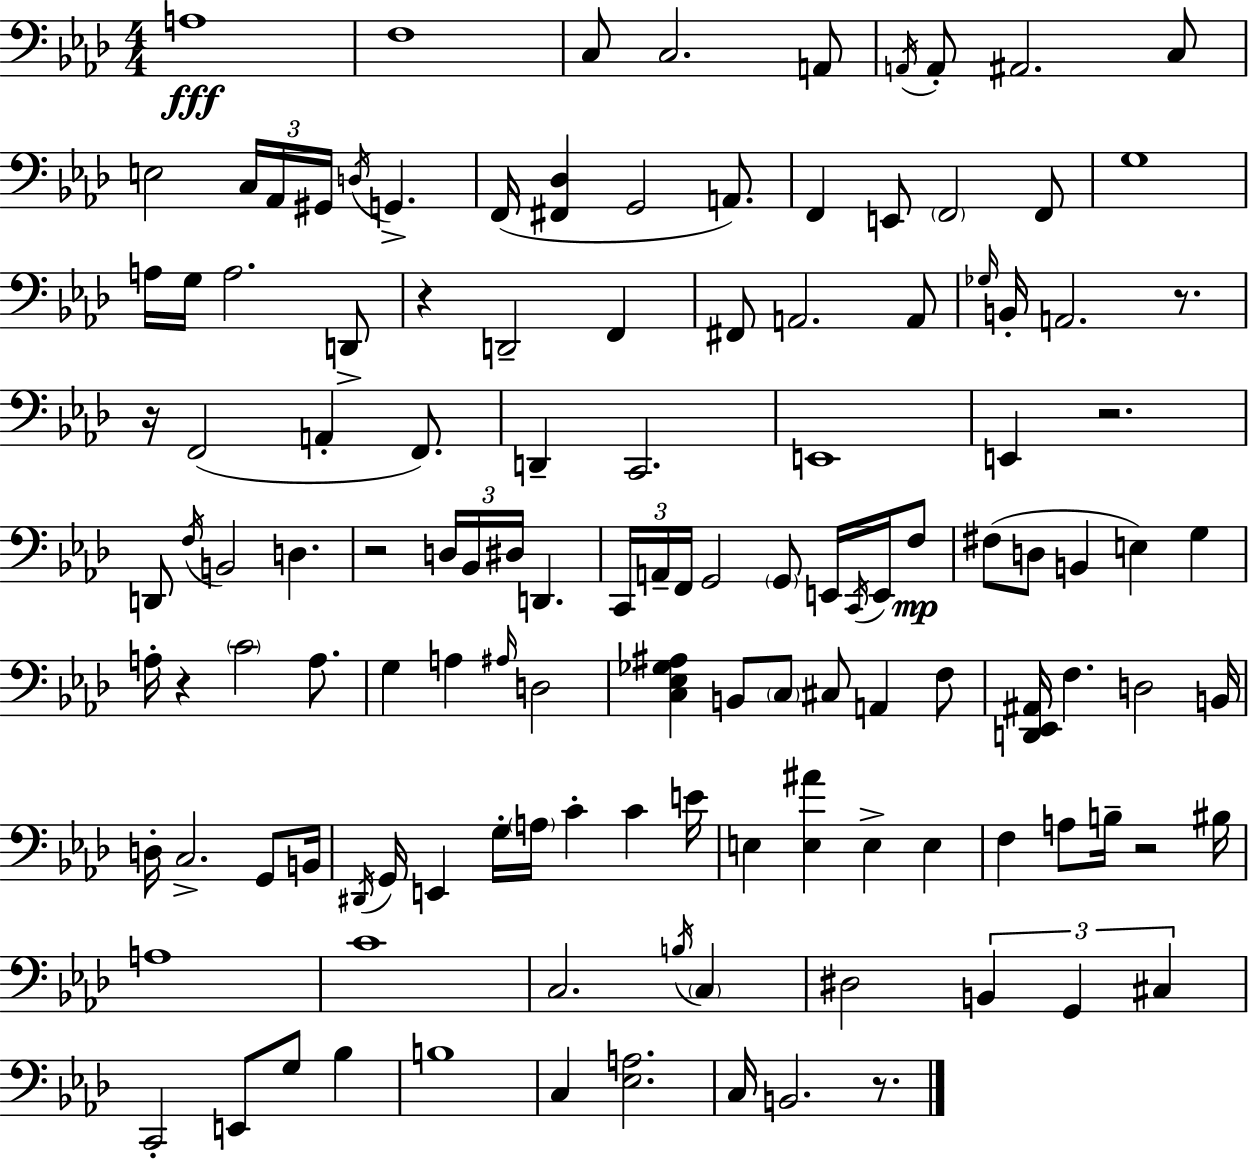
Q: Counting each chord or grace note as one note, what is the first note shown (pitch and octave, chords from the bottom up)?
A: A3